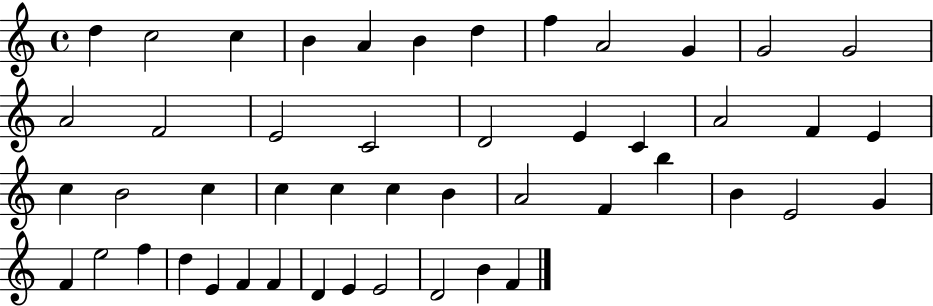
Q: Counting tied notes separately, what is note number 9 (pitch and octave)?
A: A4